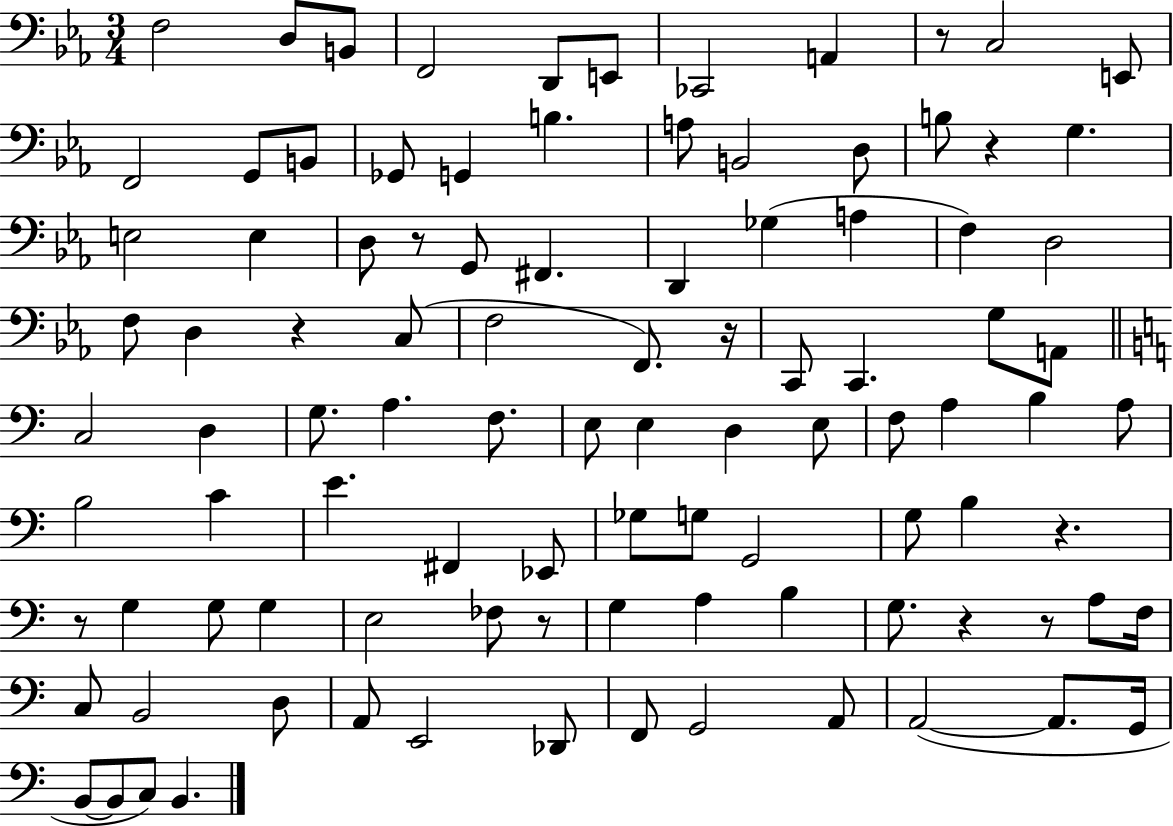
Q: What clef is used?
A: bass